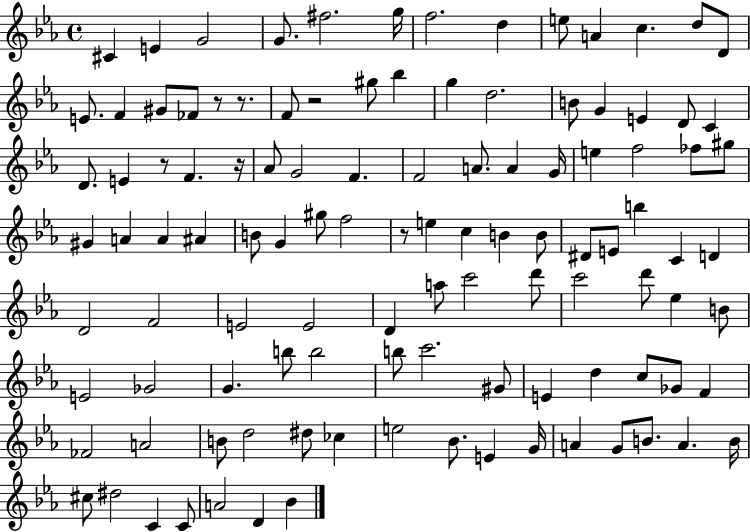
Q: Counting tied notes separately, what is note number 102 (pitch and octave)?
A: C4